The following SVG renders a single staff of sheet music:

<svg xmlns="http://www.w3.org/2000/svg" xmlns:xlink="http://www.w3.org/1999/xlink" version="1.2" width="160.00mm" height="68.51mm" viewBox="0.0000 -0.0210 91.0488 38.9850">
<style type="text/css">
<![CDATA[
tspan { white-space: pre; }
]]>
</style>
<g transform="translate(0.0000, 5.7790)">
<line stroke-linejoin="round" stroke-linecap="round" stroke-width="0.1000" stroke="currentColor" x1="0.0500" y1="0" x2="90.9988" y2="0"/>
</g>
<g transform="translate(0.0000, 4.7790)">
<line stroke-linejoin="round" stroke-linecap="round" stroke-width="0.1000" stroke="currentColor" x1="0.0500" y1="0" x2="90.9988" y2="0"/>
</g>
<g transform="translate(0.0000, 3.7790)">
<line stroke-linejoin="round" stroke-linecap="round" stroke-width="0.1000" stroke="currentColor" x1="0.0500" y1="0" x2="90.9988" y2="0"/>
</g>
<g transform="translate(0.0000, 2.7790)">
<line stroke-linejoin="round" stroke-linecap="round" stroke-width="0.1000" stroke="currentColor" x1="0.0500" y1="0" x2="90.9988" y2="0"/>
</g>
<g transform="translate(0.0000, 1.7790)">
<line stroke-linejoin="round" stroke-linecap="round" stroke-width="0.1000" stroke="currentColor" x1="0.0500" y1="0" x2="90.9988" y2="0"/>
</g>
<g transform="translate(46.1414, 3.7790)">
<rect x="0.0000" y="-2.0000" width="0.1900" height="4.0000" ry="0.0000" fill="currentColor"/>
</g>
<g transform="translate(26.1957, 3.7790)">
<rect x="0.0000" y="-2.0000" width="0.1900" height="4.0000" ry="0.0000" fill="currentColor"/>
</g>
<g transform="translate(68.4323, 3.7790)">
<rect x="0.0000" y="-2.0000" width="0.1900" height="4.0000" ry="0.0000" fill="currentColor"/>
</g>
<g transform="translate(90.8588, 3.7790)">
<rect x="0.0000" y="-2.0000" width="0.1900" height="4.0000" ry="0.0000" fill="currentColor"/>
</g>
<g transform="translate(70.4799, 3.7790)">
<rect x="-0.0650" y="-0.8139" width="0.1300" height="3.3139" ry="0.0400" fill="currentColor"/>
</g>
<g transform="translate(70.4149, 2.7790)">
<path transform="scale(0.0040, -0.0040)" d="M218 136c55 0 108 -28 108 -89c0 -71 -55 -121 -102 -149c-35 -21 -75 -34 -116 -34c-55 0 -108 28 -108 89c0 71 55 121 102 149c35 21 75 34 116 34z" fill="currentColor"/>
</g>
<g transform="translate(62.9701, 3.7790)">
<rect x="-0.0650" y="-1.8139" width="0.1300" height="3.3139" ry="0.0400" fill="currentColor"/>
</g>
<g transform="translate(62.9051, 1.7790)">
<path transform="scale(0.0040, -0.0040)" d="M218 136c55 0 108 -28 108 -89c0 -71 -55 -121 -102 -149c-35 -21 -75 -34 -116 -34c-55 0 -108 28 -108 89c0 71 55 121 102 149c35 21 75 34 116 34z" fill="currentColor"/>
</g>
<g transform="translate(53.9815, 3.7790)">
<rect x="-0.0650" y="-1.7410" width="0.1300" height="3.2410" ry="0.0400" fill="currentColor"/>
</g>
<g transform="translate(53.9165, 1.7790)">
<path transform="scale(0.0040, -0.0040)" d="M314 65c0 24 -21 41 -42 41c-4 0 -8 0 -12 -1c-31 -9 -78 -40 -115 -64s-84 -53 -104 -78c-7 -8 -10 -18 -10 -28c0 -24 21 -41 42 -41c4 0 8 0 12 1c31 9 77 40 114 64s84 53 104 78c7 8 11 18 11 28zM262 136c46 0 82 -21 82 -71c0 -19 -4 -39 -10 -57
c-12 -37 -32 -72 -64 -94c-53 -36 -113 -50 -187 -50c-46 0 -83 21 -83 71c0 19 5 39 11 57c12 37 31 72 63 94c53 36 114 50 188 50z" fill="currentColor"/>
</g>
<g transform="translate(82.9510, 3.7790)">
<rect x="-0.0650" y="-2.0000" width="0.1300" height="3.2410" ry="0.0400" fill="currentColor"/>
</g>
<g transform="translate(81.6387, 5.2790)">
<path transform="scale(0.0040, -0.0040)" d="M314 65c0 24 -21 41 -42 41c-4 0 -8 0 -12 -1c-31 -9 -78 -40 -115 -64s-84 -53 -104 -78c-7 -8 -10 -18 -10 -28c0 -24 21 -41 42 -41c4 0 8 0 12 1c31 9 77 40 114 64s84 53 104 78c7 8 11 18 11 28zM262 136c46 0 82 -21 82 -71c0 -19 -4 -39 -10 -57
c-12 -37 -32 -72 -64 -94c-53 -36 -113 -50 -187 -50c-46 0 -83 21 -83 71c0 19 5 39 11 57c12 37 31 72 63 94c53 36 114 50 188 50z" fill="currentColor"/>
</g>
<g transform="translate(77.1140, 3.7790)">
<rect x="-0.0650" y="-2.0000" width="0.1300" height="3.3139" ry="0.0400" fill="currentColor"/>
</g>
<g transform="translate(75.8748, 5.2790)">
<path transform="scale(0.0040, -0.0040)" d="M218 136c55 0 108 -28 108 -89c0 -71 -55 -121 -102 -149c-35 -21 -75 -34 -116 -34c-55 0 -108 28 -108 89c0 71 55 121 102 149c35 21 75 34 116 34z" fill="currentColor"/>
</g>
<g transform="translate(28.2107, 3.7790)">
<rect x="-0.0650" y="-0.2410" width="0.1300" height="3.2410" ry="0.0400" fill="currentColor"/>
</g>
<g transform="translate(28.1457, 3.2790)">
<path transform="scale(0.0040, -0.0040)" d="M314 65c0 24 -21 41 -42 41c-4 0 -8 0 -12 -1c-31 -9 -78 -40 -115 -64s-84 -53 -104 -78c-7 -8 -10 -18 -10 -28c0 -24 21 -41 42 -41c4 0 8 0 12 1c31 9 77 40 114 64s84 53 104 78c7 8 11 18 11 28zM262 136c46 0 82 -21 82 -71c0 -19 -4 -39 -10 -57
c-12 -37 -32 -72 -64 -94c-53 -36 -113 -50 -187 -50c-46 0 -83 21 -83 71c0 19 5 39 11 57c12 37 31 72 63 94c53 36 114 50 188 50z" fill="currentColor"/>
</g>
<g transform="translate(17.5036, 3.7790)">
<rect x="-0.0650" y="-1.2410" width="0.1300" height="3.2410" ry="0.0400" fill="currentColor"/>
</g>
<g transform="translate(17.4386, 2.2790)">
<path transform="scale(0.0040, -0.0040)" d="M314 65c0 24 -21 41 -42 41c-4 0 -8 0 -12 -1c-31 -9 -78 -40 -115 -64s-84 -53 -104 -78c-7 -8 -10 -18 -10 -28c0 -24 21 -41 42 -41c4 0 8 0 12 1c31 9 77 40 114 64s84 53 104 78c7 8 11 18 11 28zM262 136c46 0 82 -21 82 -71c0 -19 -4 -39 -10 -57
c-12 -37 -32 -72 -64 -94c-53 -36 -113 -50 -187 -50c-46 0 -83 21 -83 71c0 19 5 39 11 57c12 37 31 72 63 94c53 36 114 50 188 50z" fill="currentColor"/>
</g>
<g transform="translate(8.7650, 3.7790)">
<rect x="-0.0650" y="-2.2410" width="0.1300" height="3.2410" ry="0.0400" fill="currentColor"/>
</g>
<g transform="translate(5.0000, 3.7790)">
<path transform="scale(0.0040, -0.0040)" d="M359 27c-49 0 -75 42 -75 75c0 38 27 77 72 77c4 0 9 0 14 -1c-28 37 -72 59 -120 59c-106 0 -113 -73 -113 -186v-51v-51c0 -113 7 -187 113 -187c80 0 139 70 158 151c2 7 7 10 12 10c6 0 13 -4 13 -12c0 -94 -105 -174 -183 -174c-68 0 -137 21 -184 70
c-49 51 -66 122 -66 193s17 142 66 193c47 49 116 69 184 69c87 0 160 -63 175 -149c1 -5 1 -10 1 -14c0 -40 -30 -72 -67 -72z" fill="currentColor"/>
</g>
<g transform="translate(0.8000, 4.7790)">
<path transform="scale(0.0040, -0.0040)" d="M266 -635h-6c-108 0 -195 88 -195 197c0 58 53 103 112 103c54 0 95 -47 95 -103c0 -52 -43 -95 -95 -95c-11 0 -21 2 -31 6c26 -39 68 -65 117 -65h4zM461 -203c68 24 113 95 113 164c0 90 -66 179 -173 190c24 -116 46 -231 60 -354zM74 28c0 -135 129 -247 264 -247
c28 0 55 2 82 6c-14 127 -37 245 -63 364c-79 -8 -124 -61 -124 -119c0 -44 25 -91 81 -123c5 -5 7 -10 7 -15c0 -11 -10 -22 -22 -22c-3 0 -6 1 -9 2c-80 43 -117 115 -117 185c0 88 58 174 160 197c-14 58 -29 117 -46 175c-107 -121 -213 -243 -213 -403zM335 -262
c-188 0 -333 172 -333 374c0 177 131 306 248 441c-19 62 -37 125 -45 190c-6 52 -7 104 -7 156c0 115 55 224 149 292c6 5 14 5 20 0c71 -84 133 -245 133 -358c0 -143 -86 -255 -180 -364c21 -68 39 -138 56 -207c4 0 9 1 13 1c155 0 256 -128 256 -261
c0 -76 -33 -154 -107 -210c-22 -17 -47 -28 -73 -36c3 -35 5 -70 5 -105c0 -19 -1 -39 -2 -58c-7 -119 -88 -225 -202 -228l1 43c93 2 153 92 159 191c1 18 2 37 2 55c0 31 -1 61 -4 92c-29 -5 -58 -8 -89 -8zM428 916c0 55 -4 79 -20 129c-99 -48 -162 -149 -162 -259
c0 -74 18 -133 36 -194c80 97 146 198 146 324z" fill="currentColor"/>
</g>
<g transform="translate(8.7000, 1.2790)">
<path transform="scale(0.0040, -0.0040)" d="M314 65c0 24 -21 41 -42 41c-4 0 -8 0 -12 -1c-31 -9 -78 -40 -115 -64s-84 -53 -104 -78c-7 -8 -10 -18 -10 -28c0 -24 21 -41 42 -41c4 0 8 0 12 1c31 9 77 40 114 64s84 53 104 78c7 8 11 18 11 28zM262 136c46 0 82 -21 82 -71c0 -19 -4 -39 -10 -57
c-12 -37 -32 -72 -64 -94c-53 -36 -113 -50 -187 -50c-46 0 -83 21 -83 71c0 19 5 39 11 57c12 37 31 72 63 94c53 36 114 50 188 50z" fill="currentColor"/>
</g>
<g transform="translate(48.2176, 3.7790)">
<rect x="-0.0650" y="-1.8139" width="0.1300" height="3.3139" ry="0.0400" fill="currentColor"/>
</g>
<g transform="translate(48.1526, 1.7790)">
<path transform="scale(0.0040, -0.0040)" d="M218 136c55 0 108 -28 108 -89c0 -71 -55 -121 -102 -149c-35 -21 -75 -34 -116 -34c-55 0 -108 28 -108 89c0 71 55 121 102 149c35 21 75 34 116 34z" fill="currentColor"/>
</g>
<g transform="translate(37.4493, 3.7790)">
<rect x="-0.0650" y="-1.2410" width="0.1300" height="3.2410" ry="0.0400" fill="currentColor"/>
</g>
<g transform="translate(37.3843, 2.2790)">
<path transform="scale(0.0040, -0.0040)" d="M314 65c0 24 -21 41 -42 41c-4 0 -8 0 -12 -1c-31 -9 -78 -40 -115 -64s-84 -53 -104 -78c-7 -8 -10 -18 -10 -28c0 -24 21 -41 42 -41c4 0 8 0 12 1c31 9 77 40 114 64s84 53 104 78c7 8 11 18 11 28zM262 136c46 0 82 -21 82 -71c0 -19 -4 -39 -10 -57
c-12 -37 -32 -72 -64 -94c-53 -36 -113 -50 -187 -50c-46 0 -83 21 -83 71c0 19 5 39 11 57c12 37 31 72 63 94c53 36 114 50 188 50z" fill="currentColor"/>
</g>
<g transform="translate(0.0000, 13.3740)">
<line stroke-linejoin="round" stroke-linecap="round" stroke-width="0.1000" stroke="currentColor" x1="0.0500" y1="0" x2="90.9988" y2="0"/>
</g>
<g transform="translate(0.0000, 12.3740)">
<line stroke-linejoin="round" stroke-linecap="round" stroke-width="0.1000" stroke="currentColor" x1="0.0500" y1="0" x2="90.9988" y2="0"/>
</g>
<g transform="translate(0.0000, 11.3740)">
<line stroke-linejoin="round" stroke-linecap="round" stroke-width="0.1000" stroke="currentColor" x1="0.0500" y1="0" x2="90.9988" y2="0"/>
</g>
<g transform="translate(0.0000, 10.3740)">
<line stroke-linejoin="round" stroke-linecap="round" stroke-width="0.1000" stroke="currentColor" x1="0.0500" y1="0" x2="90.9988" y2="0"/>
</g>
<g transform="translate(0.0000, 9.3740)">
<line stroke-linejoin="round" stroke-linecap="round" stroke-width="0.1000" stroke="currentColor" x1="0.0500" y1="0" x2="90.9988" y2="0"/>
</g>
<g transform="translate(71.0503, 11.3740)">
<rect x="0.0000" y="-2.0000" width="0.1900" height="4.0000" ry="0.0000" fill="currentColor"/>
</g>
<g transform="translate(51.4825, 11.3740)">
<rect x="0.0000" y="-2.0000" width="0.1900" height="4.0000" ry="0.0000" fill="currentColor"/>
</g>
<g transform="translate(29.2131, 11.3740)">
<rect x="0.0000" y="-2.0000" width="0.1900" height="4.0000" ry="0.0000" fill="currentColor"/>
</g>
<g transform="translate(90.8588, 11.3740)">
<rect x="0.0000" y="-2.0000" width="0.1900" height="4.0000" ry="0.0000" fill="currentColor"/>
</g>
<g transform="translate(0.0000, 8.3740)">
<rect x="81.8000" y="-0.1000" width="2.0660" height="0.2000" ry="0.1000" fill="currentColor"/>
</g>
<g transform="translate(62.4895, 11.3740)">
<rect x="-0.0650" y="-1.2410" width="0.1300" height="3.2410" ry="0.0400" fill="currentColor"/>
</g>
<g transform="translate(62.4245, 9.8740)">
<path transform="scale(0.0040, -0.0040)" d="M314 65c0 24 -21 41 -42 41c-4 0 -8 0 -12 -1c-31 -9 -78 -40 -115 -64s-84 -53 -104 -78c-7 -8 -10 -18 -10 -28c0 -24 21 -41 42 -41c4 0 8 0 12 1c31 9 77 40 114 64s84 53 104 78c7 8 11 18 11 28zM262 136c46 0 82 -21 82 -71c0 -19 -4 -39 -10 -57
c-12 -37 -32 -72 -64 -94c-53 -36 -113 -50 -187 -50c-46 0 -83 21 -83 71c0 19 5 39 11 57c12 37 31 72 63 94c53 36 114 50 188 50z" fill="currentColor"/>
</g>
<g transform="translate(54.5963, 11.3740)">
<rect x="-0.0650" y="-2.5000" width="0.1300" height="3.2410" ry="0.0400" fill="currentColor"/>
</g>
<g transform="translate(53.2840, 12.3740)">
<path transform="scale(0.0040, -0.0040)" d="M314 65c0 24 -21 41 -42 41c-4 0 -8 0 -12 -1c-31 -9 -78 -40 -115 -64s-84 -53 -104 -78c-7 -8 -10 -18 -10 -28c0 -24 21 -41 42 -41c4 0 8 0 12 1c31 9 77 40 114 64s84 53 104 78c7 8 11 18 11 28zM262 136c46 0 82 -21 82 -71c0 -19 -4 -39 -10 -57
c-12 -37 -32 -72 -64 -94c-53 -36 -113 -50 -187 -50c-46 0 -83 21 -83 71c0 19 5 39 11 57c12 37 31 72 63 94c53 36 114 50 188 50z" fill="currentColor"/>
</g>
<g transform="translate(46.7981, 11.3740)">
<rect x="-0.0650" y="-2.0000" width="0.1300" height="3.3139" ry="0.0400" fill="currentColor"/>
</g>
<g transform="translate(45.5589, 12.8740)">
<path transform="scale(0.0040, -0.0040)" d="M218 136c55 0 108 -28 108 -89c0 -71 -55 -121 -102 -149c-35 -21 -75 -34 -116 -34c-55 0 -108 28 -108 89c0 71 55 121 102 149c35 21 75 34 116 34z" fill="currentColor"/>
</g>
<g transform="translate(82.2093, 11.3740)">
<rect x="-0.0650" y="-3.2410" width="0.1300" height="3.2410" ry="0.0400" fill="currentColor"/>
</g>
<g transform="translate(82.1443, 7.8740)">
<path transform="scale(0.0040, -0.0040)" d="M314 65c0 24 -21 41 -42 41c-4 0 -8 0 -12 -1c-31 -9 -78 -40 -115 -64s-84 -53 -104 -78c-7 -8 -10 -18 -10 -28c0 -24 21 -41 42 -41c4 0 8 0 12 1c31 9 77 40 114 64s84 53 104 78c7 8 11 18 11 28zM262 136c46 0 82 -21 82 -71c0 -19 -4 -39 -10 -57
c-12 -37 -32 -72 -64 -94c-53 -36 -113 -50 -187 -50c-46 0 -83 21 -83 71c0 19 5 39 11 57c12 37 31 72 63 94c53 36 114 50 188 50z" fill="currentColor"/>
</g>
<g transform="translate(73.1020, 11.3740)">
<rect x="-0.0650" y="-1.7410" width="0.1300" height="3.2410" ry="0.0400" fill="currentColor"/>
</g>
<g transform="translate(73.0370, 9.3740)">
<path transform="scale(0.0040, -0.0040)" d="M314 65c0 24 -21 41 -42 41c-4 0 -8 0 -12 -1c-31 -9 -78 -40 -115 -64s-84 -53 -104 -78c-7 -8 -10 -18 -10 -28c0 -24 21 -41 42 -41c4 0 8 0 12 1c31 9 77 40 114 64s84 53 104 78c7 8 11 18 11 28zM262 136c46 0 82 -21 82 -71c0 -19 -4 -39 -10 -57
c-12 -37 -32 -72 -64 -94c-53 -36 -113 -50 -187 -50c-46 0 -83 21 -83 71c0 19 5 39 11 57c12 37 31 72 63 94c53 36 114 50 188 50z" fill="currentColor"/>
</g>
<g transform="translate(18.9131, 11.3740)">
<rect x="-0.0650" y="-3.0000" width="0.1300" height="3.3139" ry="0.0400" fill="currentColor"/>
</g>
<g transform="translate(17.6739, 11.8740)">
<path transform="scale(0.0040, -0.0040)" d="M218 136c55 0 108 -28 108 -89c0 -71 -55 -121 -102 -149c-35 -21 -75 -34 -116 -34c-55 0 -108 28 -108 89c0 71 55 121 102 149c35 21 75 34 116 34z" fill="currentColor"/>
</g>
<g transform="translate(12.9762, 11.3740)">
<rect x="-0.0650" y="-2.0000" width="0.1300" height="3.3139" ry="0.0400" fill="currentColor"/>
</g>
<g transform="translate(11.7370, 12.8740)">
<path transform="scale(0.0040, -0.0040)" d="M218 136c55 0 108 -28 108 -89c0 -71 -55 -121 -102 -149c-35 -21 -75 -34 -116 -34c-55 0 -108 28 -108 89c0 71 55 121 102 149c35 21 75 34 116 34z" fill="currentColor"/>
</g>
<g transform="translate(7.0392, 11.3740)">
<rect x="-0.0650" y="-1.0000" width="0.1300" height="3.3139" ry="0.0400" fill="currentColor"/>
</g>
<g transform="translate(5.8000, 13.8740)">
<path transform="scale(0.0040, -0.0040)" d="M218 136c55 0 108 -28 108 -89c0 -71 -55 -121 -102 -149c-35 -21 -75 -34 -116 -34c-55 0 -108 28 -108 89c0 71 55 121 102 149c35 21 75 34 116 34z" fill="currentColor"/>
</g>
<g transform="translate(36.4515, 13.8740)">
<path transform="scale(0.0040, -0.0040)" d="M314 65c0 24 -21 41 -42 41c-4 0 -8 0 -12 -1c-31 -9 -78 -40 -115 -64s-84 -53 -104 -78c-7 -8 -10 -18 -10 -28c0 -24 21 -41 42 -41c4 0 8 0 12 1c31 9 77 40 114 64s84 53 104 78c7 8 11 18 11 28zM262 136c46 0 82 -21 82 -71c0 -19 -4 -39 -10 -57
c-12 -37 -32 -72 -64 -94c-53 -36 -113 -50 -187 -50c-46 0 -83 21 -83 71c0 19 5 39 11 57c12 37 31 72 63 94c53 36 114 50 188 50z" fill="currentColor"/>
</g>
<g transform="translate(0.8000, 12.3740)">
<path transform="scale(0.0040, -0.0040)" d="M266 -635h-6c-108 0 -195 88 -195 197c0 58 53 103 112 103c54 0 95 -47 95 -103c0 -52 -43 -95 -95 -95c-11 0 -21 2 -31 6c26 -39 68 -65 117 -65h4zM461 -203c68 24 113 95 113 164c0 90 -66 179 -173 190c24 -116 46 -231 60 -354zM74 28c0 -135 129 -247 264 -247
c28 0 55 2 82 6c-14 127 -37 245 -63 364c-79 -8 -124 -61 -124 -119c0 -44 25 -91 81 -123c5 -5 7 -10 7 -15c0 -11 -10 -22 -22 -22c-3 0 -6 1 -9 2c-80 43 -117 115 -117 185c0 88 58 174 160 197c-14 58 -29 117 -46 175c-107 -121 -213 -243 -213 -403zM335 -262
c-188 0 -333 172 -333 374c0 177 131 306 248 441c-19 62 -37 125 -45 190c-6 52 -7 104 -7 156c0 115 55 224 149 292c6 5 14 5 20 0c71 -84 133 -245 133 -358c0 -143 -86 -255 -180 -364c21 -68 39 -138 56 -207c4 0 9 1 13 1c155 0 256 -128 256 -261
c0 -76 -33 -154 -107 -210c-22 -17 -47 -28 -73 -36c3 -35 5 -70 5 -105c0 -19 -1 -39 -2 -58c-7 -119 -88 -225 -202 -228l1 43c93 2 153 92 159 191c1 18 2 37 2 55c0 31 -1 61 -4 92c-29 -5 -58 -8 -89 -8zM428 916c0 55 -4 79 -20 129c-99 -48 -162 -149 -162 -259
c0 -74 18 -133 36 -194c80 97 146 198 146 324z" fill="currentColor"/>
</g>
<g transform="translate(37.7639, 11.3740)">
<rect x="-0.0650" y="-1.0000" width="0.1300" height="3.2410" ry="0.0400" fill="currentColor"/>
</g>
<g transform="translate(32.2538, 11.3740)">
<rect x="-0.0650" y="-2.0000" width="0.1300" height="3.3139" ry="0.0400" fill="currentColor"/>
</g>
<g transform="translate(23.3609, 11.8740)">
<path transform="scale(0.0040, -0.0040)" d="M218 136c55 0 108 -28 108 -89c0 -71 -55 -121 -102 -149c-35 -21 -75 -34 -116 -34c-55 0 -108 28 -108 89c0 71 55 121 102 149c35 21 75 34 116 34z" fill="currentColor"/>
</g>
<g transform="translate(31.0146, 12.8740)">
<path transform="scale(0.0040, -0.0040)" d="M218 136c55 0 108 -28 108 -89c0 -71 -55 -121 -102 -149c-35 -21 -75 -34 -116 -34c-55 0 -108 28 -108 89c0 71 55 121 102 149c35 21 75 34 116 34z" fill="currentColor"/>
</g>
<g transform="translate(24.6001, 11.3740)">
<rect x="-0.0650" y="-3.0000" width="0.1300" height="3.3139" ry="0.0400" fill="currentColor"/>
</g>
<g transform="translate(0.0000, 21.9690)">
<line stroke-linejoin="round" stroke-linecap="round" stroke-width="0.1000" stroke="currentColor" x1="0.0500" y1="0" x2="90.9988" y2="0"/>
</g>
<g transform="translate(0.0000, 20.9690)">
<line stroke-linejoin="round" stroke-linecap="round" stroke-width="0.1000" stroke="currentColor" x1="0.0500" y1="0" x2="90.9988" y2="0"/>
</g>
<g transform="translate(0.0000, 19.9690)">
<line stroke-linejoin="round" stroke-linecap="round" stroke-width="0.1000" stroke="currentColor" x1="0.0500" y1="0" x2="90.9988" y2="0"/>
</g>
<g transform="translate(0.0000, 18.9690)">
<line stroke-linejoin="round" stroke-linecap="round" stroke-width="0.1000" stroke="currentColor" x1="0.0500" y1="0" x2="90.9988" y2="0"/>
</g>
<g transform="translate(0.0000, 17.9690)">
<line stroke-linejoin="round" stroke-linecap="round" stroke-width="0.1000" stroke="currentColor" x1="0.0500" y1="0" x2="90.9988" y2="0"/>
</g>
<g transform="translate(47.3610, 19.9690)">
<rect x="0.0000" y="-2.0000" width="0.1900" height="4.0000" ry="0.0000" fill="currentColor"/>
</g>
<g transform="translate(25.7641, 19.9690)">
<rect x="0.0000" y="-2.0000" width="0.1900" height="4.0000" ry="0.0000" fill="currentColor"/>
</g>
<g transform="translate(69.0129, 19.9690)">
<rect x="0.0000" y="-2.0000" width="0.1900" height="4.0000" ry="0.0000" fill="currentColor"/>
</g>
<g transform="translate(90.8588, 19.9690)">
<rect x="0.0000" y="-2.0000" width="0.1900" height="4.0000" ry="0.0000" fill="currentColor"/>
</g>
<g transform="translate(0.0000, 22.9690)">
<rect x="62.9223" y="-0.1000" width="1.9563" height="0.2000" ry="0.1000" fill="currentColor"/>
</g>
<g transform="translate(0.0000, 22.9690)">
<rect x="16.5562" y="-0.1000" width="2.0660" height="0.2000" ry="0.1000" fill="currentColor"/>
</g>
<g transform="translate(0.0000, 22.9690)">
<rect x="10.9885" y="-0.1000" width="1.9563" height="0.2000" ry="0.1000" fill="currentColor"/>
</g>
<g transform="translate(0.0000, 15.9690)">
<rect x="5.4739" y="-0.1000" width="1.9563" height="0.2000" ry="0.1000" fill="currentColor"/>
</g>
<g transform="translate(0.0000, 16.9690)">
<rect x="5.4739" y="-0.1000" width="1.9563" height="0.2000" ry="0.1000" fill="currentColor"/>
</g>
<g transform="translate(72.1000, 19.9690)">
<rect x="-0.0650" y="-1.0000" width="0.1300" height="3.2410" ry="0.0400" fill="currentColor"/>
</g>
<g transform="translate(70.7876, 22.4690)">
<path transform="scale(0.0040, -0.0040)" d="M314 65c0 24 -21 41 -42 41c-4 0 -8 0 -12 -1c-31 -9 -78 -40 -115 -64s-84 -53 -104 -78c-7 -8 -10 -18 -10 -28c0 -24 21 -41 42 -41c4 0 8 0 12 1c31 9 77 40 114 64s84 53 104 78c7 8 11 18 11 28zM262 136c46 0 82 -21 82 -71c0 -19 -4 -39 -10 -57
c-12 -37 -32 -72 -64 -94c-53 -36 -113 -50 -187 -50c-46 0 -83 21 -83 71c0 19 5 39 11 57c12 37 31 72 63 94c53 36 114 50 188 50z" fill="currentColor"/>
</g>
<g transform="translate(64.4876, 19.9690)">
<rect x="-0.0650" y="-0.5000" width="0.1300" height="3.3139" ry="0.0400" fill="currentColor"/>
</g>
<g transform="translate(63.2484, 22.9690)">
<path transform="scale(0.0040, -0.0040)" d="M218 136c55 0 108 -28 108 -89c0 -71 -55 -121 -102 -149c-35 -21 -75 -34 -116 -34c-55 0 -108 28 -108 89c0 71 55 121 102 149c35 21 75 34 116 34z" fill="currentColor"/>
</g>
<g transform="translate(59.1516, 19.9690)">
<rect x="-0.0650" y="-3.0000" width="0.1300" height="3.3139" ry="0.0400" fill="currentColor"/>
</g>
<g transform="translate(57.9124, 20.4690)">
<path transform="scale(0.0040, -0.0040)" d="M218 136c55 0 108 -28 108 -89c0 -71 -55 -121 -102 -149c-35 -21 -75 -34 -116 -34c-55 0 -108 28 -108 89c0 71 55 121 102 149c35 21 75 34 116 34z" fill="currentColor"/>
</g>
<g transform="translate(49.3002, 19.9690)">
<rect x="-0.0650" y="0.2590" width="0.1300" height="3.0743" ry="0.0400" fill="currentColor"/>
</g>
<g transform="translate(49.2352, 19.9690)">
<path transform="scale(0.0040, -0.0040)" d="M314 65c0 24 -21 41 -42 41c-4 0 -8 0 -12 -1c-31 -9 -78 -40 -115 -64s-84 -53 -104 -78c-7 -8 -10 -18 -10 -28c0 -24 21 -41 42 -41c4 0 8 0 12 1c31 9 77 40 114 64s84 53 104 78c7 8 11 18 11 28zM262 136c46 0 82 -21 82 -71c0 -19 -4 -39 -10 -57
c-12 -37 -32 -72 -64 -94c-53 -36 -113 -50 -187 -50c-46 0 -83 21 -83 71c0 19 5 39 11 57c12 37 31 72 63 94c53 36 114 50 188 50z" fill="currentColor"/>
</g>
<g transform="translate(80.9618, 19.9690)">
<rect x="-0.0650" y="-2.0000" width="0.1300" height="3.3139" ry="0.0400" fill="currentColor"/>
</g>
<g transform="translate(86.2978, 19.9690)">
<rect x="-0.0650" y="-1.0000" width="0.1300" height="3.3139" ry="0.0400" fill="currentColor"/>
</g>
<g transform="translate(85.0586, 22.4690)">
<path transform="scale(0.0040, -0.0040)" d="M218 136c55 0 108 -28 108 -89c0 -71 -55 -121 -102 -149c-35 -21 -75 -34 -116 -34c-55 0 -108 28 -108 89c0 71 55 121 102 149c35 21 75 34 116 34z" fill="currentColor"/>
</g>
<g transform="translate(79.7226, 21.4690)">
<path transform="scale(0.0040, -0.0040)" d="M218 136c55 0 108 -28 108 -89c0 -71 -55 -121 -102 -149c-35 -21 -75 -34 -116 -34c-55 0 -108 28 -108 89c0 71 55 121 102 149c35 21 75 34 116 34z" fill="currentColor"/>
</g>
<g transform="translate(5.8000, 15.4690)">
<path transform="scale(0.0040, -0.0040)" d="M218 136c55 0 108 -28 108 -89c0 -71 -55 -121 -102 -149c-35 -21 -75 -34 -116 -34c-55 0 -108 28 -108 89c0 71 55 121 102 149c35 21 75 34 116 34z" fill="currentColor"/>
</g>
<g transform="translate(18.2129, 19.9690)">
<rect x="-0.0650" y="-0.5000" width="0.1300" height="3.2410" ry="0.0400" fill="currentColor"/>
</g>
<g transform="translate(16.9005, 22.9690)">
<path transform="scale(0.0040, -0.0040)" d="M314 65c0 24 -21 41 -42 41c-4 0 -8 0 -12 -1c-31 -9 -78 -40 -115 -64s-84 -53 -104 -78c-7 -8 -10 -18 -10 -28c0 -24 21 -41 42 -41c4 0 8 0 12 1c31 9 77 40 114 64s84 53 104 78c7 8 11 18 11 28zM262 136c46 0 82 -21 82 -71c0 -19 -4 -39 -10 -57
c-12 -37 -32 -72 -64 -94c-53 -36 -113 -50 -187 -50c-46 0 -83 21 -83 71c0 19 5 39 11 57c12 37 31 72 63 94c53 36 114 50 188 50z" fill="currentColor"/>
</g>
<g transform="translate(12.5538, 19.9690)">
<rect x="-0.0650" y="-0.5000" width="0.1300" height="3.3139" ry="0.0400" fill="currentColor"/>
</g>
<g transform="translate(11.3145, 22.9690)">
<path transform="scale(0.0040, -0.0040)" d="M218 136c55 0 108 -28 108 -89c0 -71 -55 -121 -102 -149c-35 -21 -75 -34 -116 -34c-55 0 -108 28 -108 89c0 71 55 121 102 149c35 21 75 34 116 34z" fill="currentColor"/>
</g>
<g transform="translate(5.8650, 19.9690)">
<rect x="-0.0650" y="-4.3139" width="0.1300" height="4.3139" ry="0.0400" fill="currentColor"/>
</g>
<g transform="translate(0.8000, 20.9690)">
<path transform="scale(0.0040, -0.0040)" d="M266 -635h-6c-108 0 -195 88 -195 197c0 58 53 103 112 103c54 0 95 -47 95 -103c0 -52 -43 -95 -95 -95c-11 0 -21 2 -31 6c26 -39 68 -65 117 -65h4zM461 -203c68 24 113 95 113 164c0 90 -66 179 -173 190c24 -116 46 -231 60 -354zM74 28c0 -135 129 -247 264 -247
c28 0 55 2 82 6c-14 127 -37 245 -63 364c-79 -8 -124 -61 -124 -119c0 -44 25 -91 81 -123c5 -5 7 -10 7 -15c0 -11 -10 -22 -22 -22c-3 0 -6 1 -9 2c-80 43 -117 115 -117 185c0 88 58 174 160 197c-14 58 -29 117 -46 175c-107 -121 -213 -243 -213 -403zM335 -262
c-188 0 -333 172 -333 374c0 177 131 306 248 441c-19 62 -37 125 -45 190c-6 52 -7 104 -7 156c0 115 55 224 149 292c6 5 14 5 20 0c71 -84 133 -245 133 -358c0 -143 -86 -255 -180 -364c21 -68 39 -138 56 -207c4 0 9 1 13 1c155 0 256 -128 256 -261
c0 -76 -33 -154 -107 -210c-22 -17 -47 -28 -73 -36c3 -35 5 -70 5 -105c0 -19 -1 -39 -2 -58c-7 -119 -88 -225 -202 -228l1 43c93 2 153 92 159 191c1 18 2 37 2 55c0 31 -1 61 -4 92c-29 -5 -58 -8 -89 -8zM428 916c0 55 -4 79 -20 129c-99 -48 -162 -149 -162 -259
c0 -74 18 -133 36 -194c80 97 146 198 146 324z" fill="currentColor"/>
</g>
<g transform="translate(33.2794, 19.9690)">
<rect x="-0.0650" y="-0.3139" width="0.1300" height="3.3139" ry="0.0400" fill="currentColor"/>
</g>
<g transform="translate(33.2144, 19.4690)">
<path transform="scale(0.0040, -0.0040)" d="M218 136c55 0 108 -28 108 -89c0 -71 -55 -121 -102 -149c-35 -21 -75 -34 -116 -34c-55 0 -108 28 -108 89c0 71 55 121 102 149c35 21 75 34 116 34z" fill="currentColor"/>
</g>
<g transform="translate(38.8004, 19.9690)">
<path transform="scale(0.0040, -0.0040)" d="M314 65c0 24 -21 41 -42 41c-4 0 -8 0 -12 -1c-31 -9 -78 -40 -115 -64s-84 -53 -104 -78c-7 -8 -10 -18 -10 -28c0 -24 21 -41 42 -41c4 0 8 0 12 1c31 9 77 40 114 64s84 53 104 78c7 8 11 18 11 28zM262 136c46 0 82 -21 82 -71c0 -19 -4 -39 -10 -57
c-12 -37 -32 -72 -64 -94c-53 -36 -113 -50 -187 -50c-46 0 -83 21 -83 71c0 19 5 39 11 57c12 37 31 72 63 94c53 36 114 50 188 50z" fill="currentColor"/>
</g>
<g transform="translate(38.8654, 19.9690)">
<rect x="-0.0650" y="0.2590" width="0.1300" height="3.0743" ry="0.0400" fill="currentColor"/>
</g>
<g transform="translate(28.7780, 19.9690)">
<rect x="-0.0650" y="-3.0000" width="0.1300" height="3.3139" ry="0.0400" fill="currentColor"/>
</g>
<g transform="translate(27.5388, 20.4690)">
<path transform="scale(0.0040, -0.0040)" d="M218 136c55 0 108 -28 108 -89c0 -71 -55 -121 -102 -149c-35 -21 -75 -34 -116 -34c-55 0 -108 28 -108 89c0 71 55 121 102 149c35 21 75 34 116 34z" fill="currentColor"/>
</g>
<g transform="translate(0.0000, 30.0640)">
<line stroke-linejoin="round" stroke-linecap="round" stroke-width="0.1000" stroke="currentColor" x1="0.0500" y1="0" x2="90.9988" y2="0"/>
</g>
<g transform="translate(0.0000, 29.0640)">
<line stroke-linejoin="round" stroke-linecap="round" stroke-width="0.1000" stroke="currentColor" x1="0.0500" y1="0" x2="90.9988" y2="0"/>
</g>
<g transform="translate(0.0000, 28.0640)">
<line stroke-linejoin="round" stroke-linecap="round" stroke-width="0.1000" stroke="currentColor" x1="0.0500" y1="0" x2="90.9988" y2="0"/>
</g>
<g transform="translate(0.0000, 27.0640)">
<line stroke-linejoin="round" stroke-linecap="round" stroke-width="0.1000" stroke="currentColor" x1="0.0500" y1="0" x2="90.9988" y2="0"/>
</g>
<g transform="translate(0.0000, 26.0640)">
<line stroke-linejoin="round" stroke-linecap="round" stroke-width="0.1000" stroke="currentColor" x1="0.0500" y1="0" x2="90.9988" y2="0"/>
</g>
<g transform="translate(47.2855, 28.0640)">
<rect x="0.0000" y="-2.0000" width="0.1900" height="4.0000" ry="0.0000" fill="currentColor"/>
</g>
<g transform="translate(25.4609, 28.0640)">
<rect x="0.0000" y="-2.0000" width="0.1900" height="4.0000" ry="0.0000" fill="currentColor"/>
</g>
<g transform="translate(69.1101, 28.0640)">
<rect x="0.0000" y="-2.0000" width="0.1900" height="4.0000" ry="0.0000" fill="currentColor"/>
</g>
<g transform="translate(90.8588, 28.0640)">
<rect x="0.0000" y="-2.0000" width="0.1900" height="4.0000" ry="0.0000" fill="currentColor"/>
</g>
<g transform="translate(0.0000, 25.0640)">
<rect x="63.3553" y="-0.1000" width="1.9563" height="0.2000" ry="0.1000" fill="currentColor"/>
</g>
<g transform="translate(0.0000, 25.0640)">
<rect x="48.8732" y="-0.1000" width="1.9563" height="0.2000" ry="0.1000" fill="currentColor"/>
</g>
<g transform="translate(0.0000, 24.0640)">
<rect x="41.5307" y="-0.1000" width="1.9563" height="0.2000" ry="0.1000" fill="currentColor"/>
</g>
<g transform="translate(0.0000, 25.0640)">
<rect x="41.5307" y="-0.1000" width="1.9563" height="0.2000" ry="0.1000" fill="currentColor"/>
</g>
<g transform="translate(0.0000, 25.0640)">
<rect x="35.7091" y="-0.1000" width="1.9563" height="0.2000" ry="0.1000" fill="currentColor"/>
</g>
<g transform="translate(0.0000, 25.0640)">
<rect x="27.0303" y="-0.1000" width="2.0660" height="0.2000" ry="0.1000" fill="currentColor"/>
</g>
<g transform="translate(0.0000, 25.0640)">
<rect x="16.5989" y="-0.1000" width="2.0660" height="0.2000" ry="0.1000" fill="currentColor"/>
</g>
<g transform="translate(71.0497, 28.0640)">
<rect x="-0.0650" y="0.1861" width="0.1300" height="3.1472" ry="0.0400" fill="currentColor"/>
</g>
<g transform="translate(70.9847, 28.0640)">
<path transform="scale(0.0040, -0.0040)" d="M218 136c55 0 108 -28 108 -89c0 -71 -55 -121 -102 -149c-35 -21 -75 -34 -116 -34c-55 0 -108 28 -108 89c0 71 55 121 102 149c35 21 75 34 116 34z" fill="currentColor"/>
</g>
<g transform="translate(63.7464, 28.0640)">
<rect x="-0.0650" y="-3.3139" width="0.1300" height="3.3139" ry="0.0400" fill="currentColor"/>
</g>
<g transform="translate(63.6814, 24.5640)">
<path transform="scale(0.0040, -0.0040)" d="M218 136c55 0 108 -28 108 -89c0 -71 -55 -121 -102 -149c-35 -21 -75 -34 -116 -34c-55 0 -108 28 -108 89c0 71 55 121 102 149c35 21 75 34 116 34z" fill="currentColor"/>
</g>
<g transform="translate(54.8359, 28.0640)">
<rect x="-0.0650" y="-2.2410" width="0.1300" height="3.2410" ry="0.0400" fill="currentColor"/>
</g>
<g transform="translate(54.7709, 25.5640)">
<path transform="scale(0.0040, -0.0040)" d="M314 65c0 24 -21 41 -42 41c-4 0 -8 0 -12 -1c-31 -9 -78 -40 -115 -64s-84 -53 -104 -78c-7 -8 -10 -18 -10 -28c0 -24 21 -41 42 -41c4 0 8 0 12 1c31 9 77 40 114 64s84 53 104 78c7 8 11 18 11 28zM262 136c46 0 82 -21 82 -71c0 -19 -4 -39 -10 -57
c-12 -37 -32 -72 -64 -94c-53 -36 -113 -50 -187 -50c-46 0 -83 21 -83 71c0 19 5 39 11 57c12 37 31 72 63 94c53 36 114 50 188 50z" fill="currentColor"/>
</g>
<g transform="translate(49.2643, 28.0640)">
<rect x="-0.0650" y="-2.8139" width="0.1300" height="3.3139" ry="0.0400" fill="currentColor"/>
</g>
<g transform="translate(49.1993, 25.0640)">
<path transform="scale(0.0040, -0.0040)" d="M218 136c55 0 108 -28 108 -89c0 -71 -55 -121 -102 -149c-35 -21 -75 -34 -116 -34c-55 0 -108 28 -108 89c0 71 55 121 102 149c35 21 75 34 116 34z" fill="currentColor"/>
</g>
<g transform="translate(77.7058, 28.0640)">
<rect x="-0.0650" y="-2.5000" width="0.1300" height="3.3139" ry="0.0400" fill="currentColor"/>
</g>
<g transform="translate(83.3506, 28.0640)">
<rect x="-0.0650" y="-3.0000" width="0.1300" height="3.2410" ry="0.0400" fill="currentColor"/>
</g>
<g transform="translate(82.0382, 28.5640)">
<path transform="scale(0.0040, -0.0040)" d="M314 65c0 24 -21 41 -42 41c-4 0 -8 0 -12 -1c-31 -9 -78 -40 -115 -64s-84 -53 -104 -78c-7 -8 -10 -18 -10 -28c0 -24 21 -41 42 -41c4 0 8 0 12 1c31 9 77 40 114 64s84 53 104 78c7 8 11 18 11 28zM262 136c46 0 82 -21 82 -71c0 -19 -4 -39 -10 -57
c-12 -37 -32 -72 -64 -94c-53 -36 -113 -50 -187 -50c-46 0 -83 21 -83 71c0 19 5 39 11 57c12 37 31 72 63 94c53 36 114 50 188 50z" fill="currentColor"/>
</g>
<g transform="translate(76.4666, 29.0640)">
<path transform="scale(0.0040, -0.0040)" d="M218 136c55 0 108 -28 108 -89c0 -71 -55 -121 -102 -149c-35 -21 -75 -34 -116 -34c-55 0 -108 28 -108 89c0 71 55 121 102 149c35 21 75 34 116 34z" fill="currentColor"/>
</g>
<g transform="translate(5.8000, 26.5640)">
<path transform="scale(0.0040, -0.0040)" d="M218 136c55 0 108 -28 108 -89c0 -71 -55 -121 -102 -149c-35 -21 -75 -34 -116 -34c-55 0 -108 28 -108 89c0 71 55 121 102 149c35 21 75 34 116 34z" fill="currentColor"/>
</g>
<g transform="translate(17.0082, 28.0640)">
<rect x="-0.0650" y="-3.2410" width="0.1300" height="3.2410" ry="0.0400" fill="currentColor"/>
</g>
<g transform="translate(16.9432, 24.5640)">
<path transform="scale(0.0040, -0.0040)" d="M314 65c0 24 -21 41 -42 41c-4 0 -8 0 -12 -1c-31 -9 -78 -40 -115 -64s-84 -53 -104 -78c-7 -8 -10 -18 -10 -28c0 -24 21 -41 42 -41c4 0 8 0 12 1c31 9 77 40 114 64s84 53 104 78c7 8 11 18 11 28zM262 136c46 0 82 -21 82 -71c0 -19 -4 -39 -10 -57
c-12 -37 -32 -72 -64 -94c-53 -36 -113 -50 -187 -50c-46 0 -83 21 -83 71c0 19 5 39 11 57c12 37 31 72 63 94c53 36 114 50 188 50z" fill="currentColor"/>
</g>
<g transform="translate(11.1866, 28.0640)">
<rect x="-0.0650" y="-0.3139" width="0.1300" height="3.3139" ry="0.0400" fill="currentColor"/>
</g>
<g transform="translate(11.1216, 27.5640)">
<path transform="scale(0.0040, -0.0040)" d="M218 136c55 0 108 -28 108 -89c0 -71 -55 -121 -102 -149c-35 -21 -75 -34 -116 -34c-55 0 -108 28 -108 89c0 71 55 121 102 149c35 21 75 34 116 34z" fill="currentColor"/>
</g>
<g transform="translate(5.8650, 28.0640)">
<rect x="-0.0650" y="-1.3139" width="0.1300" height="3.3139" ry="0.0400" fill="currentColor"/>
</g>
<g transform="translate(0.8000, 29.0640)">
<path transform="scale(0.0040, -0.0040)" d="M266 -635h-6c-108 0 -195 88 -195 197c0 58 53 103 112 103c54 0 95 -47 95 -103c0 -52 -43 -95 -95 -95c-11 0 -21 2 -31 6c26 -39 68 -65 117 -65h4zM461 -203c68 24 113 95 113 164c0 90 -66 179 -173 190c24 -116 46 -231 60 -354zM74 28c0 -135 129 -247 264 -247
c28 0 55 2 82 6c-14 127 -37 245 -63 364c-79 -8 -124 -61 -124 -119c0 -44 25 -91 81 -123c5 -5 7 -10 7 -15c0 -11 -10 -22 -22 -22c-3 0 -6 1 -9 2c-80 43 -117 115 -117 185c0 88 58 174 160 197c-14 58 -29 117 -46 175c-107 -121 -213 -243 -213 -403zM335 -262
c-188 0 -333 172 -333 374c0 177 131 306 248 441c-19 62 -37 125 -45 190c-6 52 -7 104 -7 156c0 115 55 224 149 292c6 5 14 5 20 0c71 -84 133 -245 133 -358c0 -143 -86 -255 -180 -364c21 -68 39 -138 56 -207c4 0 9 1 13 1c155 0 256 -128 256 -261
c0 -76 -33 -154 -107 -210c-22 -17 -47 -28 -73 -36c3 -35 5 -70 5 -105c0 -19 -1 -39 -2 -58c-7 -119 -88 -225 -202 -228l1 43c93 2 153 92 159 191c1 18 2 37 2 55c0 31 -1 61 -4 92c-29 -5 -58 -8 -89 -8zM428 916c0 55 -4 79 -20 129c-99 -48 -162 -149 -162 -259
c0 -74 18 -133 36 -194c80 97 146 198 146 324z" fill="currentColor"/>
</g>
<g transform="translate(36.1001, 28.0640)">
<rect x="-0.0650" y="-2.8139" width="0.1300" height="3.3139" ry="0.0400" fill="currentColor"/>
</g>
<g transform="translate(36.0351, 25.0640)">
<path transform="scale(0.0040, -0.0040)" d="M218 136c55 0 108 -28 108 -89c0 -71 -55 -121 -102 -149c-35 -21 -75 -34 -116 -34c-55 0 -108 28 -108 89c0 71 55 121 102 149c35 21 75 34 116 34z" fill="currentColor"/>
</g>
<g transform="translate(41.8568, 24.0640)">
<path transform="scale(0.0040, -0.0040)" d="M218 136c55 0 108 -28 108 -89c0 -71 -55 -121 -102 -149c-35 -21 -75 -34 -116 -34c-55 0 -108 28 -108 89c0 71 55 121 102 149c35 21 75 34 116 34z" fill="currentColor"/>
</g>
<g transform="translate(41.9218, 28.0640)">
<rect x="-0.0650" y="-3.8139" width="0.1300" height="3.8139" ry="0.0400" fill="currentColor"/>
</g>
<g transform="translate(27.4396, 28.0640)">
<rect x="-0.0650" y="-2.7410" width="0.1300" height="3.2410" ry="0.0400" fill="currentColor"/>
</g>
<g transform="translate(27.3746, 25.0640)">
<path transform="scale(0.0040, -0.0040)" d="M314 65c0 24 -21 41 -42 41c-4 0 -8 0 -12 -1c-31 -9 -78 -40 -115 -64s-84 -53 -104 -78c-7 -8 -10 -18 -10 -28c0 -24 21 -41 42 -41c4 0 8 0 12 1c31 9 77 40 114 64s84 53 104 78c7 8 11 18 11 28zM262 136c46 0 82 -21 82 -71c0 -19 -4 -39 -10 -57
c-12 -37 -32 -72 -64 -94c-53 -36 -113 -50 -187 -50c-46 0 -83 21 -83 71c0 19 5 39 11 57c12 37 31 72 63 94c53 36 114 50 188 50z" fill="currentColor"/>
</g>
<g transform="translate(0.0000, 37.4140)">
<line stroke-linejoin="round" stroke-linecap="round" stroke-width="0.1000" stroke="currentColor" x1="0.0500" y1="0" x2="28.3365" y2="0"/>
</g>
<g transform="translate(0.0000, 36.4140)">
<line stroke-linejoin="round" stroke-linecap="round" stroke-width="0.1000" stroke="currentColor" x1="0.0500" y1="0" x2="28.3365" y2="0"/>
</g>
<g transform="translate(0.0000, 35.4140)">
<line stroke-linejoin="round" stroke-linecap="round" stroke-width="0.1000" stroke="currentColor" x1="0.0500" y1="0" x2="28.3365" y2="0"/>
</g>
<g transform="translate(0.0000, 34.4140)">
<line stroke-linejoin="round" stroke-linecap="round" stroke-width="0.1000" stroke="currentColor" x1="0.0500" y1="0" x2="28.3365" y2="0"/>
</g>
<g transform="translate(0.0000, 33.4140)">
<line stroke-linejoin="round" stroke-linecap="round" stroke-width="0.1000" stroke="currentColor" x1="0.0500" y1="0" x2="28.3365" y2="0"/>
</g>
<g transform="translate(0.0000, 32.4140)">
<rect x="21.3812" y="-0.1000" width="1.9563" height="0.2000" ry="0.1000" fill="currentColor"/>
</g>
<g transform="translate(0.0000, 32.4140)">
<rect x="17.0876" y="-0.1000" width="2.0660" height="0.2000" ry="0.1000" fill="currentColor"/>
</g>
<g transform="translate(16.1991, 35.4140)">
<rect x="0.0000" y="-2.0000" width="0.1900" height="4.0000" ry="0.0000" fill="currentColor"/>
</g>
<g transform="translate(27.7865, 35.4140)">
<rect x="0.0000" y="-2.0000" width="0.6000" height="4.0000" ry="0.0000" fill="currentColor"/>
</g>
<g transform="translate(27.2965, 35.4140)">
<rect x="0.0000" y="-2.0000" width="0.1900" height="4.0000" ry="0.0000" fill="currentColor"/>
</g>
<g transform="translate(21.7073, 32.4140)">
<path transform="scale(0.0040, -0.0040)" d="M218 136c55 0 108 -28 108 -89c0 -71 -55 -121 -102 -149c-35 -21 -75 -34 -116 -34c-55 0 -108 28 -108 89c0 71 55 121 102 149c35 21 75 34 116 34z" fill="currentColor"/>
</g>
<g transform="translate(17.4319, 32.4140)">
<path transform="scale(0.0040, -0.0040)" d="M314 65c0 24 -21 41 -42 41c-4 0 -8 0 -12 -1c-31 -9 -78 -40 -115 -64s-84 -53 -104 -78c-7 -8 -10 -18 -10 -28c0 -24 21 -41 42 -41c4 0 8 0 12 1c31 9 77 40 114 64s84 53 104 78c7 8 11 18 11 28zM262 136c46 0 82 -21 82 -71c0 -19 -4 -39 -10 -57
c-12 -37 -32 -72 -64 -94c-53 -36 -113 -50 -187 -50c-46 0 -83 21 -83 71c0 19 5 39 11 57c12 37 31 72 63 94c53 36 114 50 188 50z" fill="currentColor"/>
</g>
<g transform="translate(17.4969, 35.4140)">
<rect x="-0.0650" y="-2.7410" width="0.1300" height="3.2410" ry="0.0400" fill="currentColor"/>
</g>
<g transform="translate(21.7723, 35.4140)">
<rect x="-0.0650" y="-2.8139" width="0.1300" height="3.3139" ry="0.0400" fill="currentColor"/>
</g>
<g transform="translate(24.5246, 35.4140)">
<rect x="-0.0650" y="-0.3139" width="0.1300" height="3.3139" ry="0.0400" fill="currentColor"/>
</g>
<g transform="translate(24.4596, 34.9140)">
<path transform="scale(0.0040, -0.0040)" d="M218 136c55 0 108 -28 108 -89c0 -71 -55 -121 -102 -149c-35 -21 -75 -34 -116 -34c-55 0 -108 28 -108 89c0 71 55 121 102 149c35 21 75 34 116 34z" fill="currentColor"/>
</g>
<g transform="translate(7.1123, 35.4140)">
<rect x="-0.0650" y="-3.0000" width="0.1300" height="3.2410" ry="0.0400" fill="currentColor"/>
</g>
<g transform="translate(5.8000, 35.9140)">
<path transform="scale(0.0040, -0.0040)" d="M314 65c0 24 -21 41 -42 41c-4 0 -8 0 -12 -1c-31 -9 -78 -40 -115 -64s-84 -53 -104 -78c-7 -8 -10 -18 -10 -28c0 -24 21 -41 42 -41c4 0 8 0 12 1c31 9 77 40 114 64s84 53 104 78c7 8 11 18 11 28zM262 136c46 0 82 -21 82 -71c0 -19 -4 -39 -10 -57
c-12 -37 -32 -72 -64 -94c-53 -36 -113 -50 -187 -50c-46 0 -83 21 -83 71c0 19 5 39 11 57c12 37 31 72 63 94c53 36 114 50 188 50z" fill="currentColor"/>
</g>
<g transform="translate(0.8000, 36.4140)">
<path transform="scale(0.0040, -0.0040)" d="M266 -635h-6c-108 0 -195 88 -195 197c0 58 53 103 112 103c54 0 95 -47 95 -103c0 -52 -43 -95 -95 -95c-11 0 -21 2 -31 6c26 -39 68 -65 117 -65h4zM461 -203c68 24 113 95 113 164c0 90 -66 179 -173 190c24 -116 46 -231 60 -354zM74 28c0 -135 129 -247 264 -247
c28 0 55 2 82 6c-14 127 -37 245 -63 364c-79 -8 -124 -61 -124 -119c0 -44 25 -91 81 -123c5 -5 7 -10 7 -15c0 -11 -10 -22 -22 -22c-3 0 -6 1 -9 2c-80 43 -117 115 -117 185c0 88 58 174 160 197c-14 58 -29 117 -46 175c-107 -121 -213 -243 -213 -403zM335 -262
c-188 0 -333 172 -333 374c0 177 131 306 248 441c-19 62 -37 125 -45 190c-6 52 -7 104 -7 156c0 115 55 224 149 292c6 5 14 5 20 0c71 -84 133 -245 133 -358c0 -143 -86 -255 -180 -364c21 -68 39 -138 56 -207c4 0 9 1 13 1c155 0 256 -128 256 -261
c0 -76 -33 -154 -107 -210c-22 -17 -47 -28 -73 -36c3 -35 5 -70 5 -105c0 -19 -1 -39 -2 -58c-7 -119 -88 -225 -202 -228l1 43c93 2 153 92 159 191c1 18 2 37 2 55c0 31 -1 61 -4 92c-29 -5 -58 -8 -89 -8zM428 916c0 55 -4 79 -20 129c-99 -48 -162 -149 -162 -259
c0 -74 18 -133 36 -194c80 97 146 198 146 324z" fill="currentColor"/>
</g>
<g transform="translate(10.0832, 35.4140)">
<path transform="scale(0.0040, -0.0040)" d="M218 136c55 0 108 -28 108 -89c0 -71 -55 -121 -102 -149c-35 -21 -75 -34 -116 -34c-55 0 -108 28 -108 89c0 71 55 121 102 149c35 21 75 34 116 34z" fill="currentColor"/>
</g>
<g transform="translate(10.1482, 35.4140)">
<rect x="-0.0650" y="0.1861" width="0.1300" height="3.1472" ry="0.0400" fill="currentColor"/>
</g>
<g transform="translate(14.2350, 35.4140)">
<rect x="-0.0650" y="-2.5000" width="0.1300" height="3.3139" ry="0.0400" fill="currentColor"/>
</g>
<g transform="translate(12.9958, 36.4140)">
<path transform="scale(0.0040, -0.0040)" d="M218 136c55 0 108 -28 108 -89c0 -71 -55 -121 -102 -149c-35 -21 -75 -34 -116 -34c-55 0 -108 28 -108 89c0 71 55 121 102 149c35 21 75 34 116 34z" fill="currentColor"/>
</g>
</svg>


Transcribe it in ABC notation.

X:1
T:
M:C
L:1/8
K:C
g4 e4 | c4 e4 | f2 f4 f2 | d2 F2 F4 |
D2 F2 A2 A2 | F2 D4 F2 | G4 e4 | f4 b4 |
d'2 C2 C4 | A2 c2 B4 | B4 A2 C2 | D4 F2 D2 |
e2 c2 b4 | a4 a2 c'2 | a2 g4 b2 | B2 G2 A4 |
A4 B2 G2 | a4 a2 c2 |]